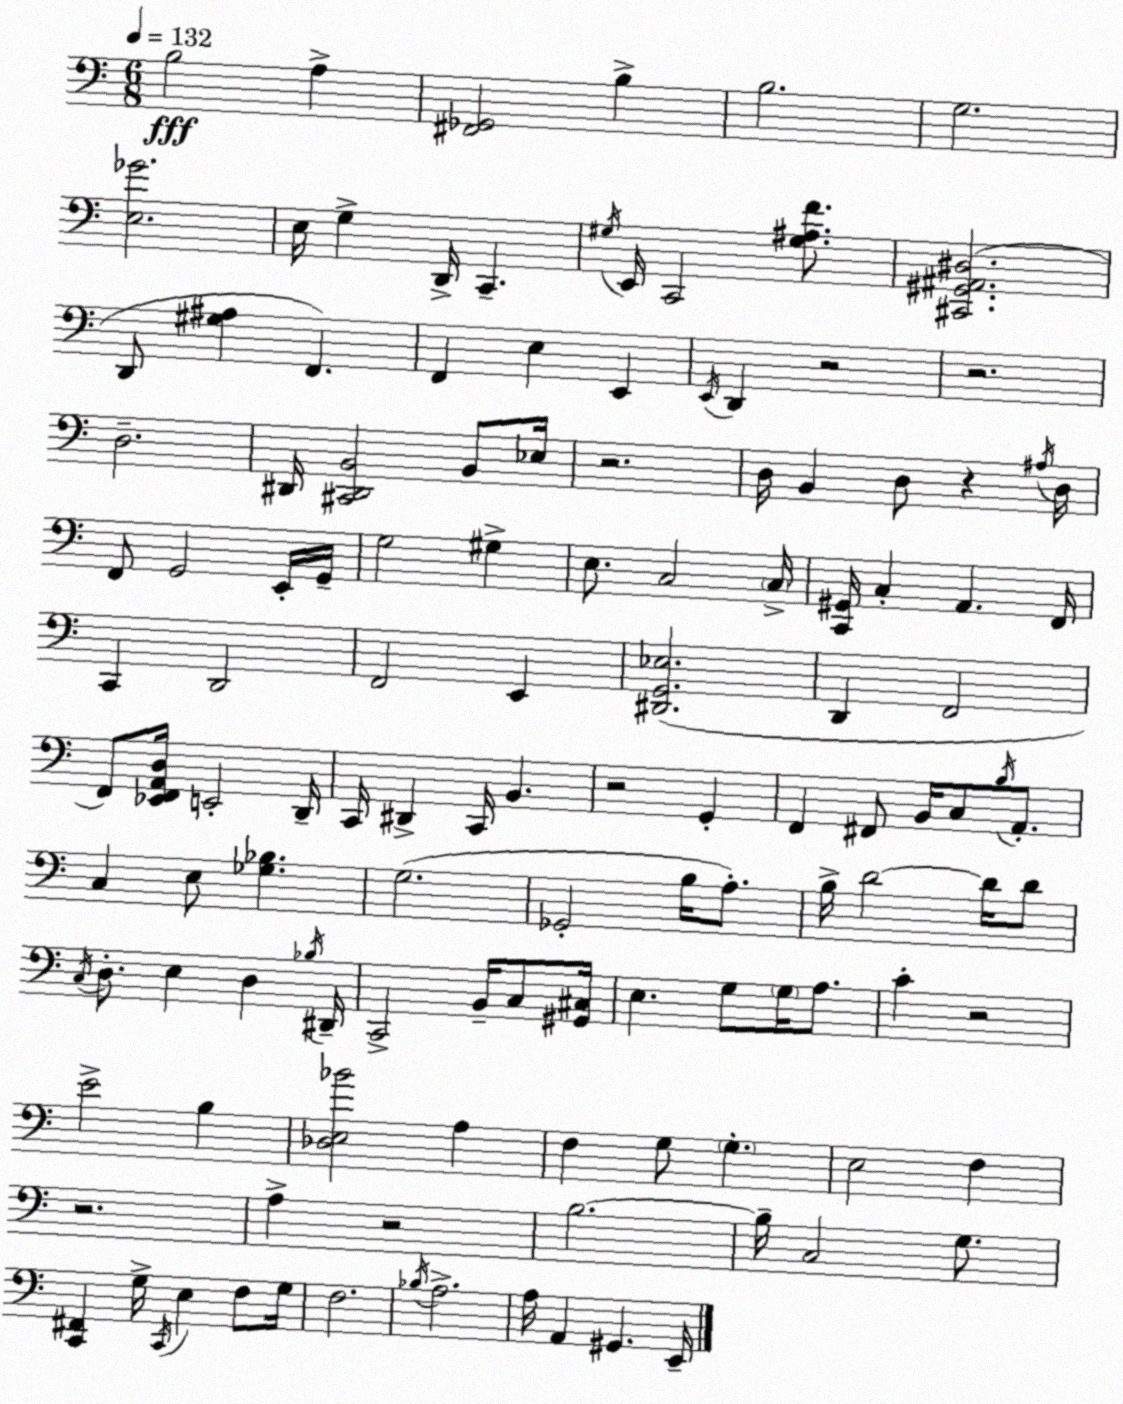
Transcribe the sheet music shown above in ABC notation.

X:1
T:
M:6/8
L:1/8
Q:1/4=132
K:Am clef=bass
!fff!B,4 !accent!A,2 | [^F,,_G,,]4 !accent!B,2 | B,6 | G,6 |
[E,_G]6 | E,/2 !accent!G,2 !accent!D,,/2 !tenuto!C,,3 | {/^G,/2} E,,/2 C,,4 [^G,^A,F]3/2 | ([^C,,^G,,^A,,^D,]6 |
D,, [^G,^A,]2 F,,3) | F,,2 E,2 E,,2 | {/E,,/2} D,,2 z4 | z6 |
!tenuto!D,6 | ^D,,/2 [^C,,^D,,B,,]4 B,, _E,/2 | z6 | D,/2 B,,2 D, z2 {/^A,/2} D,/2 |
F,, G,,4 .E,,/2 !tenuto!G,,/2 | G,4 !accent!^G,2 | E,3/2 C,4 !accent!C,/2 | [C,,^G,,]/2 .C,2 A,,3 F,,/2 |
C,,2 D,,4 | F,,4 E,,2 | ([^D,,G,,_E,]6 | D,,2 F,,4 |
F,,) [_E,,F,,A,,D,]/2 .=E,,4 !tenuto!D,,/2 | C,,/2 !accent!^D,,2 C,,/2 B,,3 | z4 .G,,2 | F,,2 ^F,, B,,/2 C, {/B,/2} .A,,3/2 |
C,2 E, [_G,_B,]3 | (G,6 | ._G,,4 B,/2 .A,3/2) | !accent!B,/2 D4- D/2 D |
{/C,/2} .D,3/2 E,2 D,2 {/_B,/2} !tenuto!^D,,/2 | !accent!C,,4 !tenuto!B,,/2 C, [^G,,^C,]/2 | E,3 G, G,/2 A,3/2 | .C2 z4 |
!accent!E4 B,2 | [_D,E,_B]4 A,2 | F,2 G, .G,3 | E,4 F,2 |
z6 | !accent!A,2 z4 | B,6- | !tenuto!B,/2 C,4 G,3/2 |
[C,,^F,,]2 !accent!G,/2 {/C,,/2} E,2 =F, G,/2 | F,6 | {/_B,/2} !accent!A,6 | A,/2 A,,2 ^G,,3 !tenuto!E,,/2 |]